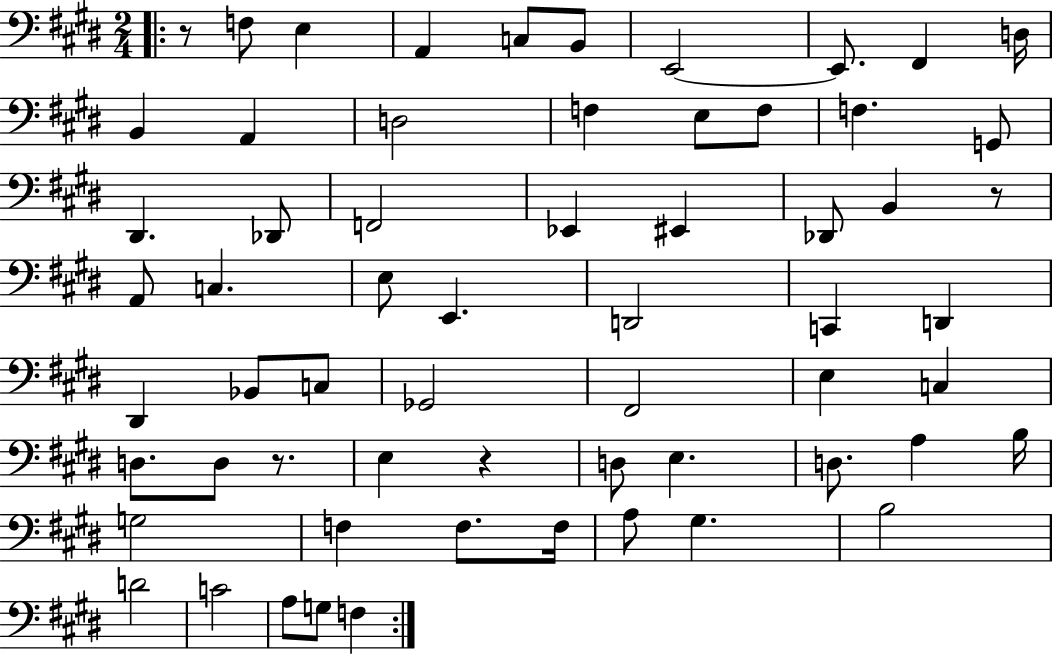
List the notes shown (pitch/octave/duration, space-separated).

R/e F3/e E3/q A2/q C3/e B2/e E2/h E2/e. F#2/q D3/s B2/q A2/q D3/h F3/q E3/e F3/e F3/q. G2/e D#2/q. Db2/e F2/h Eb2/q E#2/q Db2/e B2/q R/e A2/e C3/q. E3/e E2/q. D2/h C2/q D2/q D#2/q Bb2/e C3/e Gb2/h F#2/h E3/q C3/q D3/e. D3/e R/e. E3/q R/q D3/e E3/q. D3/e. A3/q B3/s G3/h F3/q F3/e. F3/s A3/e G#3/q. B3/h D4/h C4/h A3/e G3/e F3/q